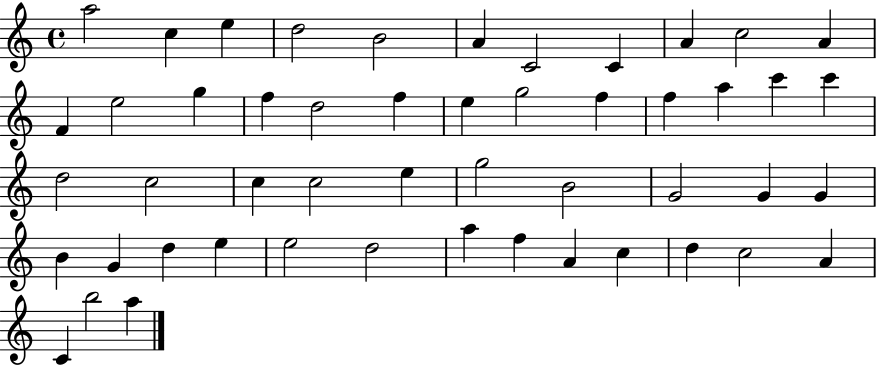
{
  \clef treble
  \time 4/4
  \defaultTimeSignature
  \key c \major
  a''2 c''4 e''4 | d''2 b'2 | a'4 c'2 c'4 | a'4 c''2 a'4 | \break f'4 e''2 g''4 | f''4 d''2 f''4 | e''4 g''2 f''4 | f''4 a''4 c'''4 c'''4 | \break d''2 c''2 | c''4 c''2 e''4 | g''2 b'2 | g'2 g'4 g'4 | \break b'4 g'4 d''4 e''4 | e''2 d''2 | a''4 f''4 a'4 c''4 | d''4 c''2 a'4 | \break c'4 b''2 a''4 | \bar "|."
}